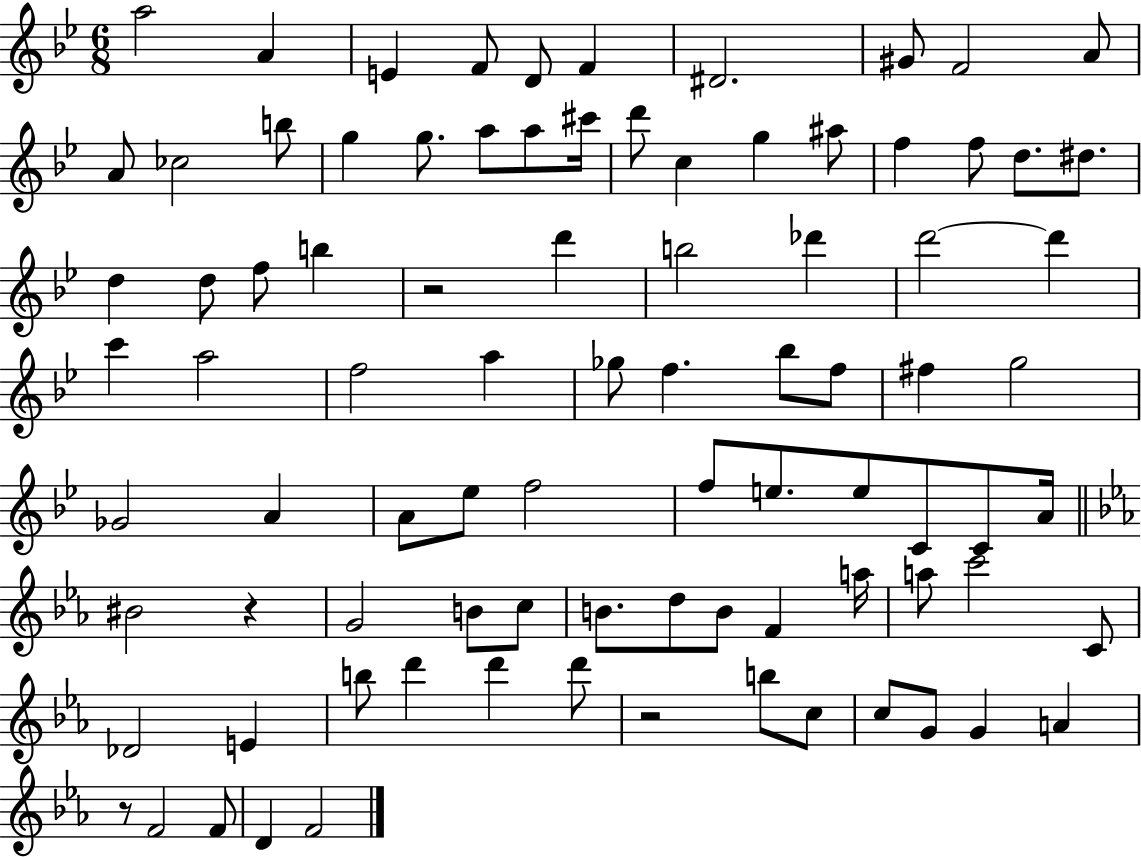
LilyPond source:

{
  \clef treble
  \numericTimeSignature
  \time 6/8
  \key bes \major
  a''2 a'4 | e'4 f'8 d'8 f'4 | dis'2. | gis'8 f'2 a'8 | \break a'8 ces''2 b''8 | g''4 g''8. a''8 a''8 cis'''16 | d'''8 c''4 g''4 ais''8 | f''4 f''8 d''8. dis''8. | \break d''4 d''8 f''8 b''4 | r2 d'''4 | b''2 des'''4 | d'''2~ d'''4 | \break c'''4 a''2 | f''2 a''4 | ges''8 f''4. bes''8 f''8 | fis''4 g''2 | \break ges'2 a'4 | a'8 ees''8 f''2 | f''8 e''8. e''8 c'8 c'8 a'16 | \bar "||" \break \key ees \major bis'2 r4 | g'2 b'8 c''8 | b'8. d''8 b'8 f'4 a''16 | a''8 c'''2 c'8 | \break des'2 e'4 | b''8 d'''4 d'''4 d'''8 | r2 b''8 c''8 | c''8 g'8 g'4 a'4 | \break r8 f'2 f'8 | d'4 f'2 | \bar "|."
}